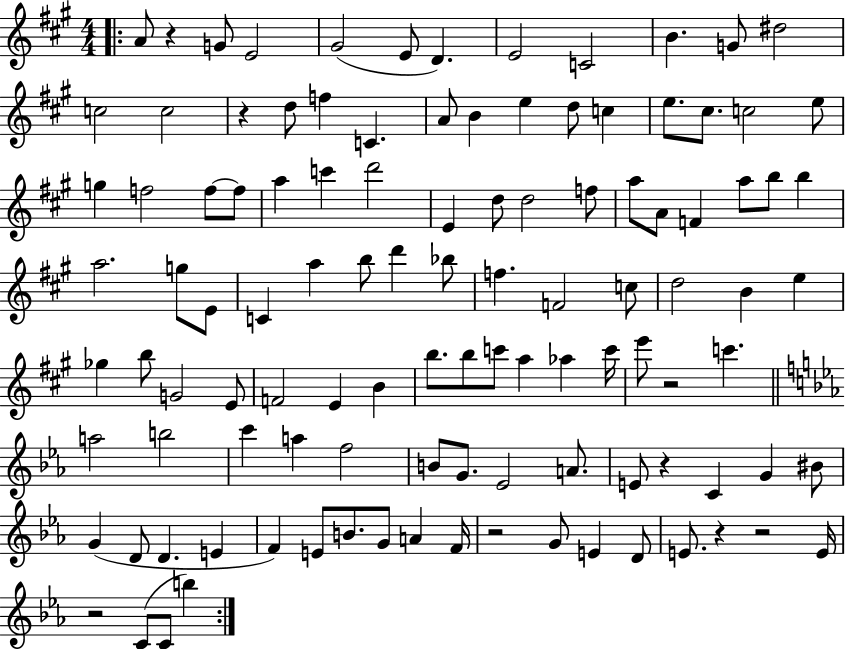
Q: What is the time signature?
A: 4/4